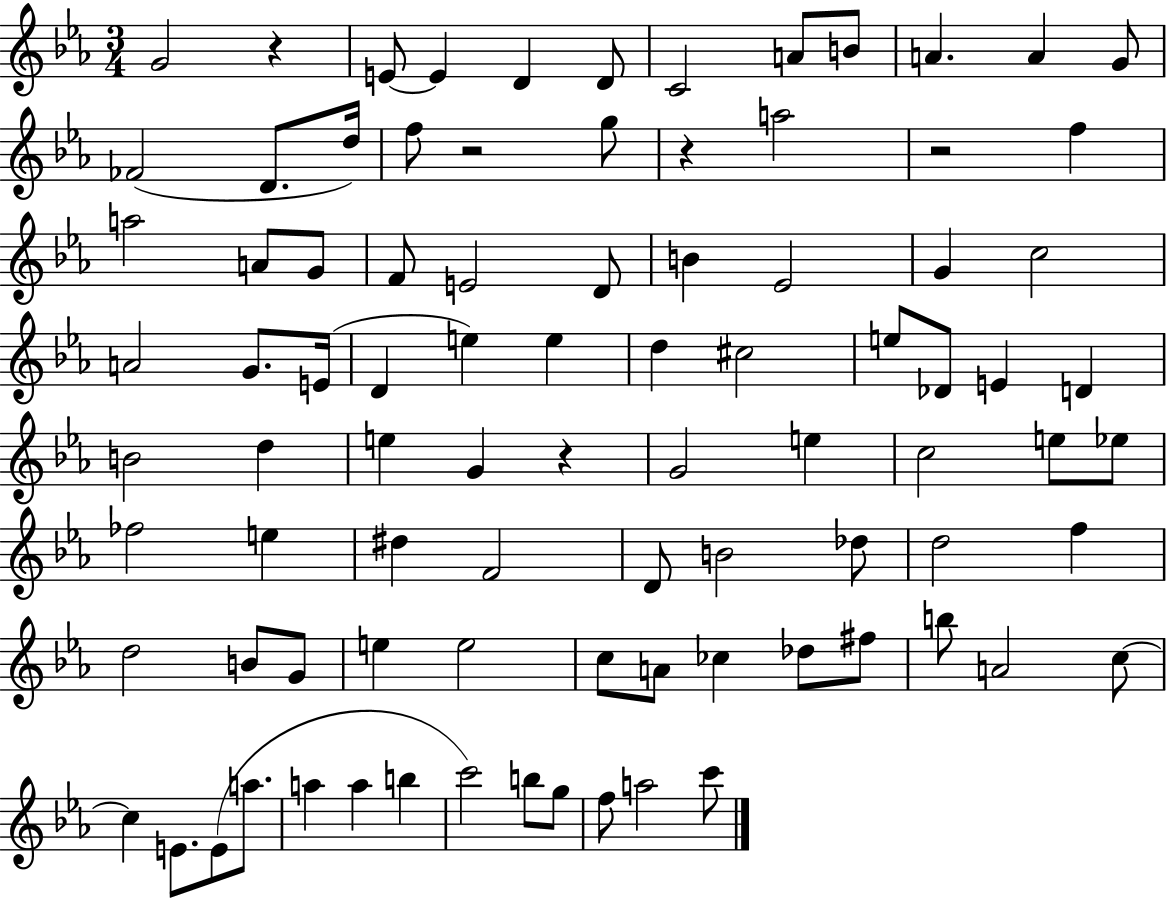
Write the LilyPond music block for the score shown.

{
  \clef treble
  \numericTimeSignature
  \time 3/4
  \key ees \major
  g'2 r4 | e'8~ e'4 d'4 d'8 | c'2 a'8 b'8 | a'4. a'4 g'8 | \break fes'2( d'8. d''16) | f''8 r2 g''8 | r4 a''2 | r2 f''4 | \break a''2 a'8 g'8 | f'8 e'2 d'8 | b'4 ees'2 | g'4 c''2 | \break a'2 g'8. e'16( | d'4 e''4) e''4 | d''4 cis''2 | e''8 des'8 e'4 d'4 | \break b'2 d''4 | e''4 g'4 r4 | g'2 e''4 | c''2 e''8 ees''8 | \break fes''2 e''4 | dis''4 f'2 | d'8 b'2 des''8 | d''2 f''4 | \break d''2 b'8 g'8 | e''4 e''2 | c''8 a'8 ces''4 des''8 fis''8 | b''8 a'2 c''8~ | \break c''4 e'8. e'8( a''8. | a''4 a''4 b''4 | c'''2) b''8 g''8 | f''8 a''2 c'''8 | \break \bar "|."
}